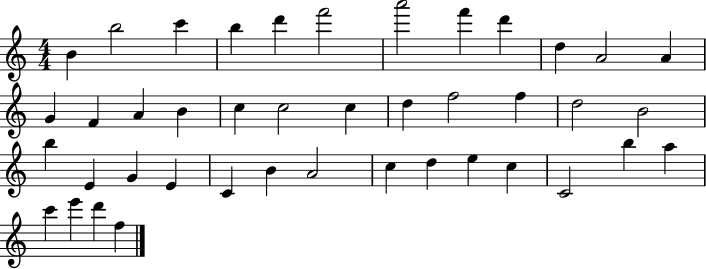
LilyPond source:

{
  \clef treble
  \numericTimeSignature
  \time 4/4
  \key c \major
  b'4 b''2 c'''4 | b''4 d'''4 f'''2 | a'''2 f'''4 d'''4 | d''4 a'2 a'4 | \break g'4 f'4 a'4 b'4 | c''4 c''2 c''4 | d''4 f''2 f''4 | d''2 b'2 | \break b''4 e'4 g'4 e'4 | c'4 b'4 a'2 | c''4 d''4 e''4 c''4 | c'2 b''4 a''4 | \break c'''4 e'''4 d'''4 f''4 | \bar "|."
}